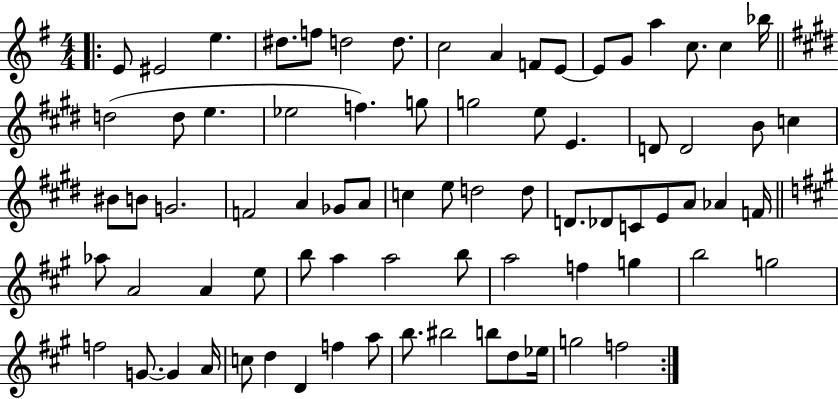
{
  \clef treble
  \numericTimeSignature
  \time 4/4
  \key g \major
  \repeat volta 2 { \bar ".|:" e'8 eis'2 e''4. | dis''8. f''8 d''2 d''8. | c''2 a'4 f'8 e'8~ | e'8 g'8 a''4 c''8. c''4 bes''16 | \break \bar "||" \break \key e \major d''2( d''8 e''4. | ees''2 f''4.) g''8 | g''2 e''8 e'4. | d'8 d'2 b'8 c''4 | \break bis'8 b'8 g'2. | f'2 a'4 ges'8 a'8 | c''4 e''8 d''2 d''8 | d'8. des'8 c'8 e'8 a'8 aes'4 f'16 | \break \bar "||" \break \key a \major aes''8 a'2 a'4 e''8 | b''8 a''4 a''2 b''8 | a''2 f''4 g''4 | b''2 g''2 | \break f''2 g'8.~ g'4 a'16 | c''8 d''4 d'4 f''4 a''8 | b''8. bis''2 b''8 d''8 ees''16 | g''2 f''2 | \break }
}